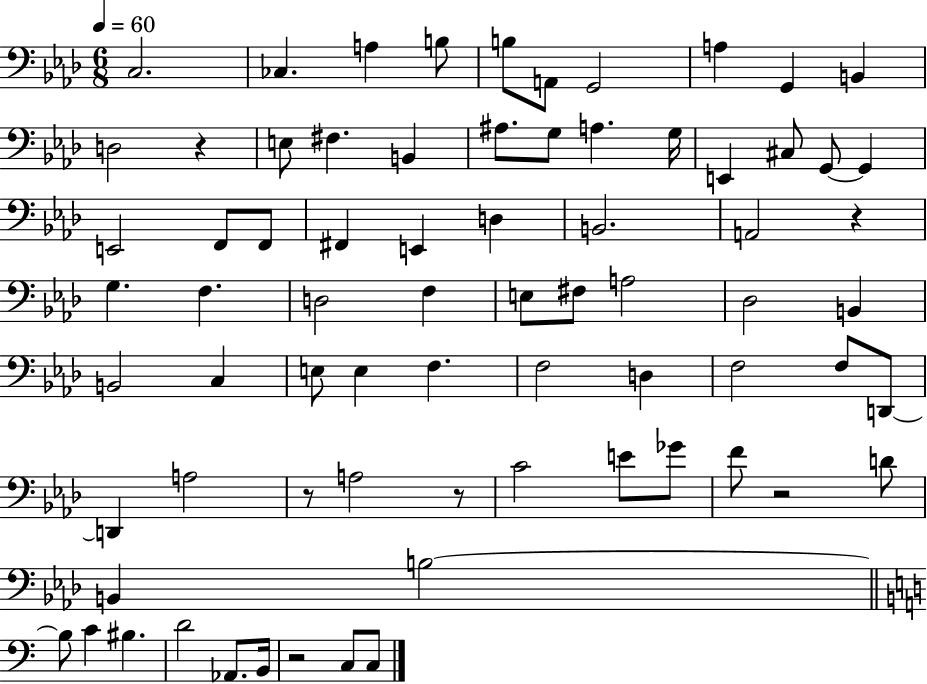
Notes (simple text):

C3/h. Cb3/q. A3/q B3/e B3/e A2/e G2/h A3/q G2/q B2/q D3/h R/q E3/e F#3/q. B2/q A#3/e. G3/e A3/q. G3/s E2/q C#3/e G2/e G2/q E2/h F2/e F2/e F#2/q E2/q D3/q B2/h. A2/h R/q G3/q. F3/q. D3/h F3/q E3/e F#3/e A3/h Db3/h B2/q B2/h C3/q E3/e E3/q F3/q. F3/h D3/q F3/h F3/e D2/e D2/q A3/h R/e A3/h R/e C4/h E4/e Gb4/e F4/e R/h D4/e B2/q B3/h B3/e C4/q B#3/q. D4/h Ab2/e. B2/s R/h C3/e C3/e